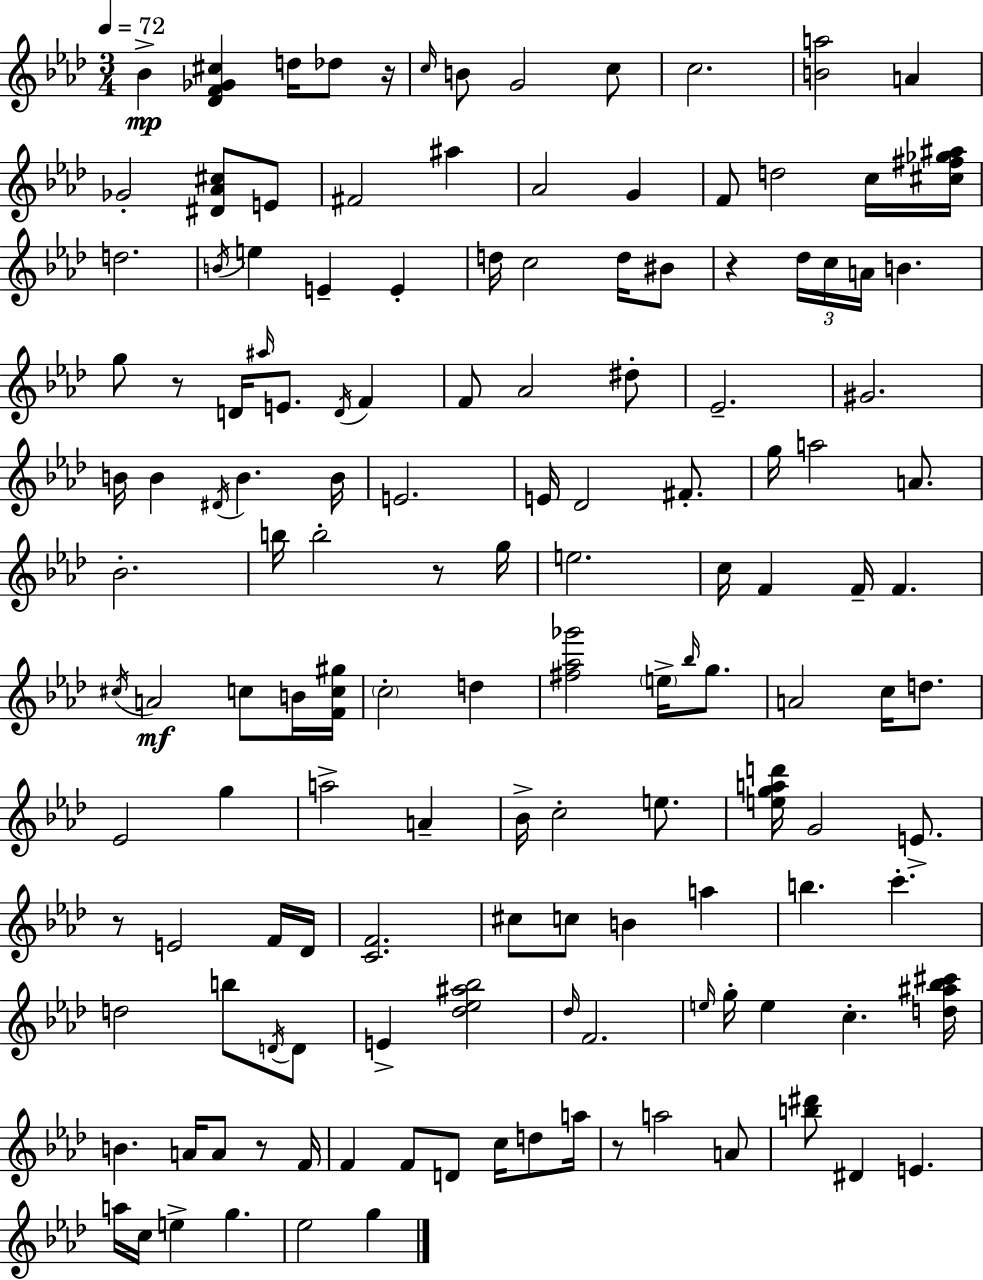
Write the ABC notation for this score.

X:1
T:
M:3/4
L:1/8
Q:1/4=72
K:Fm
!mp!!accent!B2 [DF_G^c]2 =d/2 _d z/2 | {c/2} =B G4 c | c6 | [=B=a]4 =A2 |
._G4 [^DA^c] =E | ^F4 ^a2 | A4 G2 | F =d4 c/2 [^c^f_g^a]/2 |
=d6 | {/=B/2} =e2 !tenuto!=E2 .=E2 | =d/2 c4 =d/2 ^B | z2 (3d/2 c/2 =A/2 =B3 |
g z =D/2 {^a/2} =E3/2 {/=D/2} F2 | F A4 .^d | !tenuto!E6 | ^G6 |
=B/2 =B2 {/^D/2} =B3 =B/2 | =E6 | =E/2 D4 .^F3/2 | g/2 =a4 =A3/2 |
.B6 | =b/2 .=b4 z g/2 | =e6 | c/2 F2 !tenuto!F/2 F3 |
{/^c/2} !mf!=A4 =c =B/2 [F=c^g]/2 | .c4 =d2 | [^fa_g']4 !accent!=e/2 {b/2} =g3/2 | =A4 c/2 =d3/2 |
E4 g2 | !accent!=a4 !tenuto!=A2 | !accent!B/2 .c4 =e3/2 | [=eg=a=d']/2 G4 !accent!=E3/2 |
z =E4 F/2 D/2 | [CF]6 | ^c =c =B2 =a2 | =b3 .c'3 |
=d4 =b {/=D/2} =D | !accent!=E2 [d_e^ab]4 | {d/2} F6 | {=e/2} .g/2 =e2 .c3 [=d^ab^c']/2 |
=B3 =A/2 =A z F/2 | F2 F =D c/2 =d =a/2 | z =a4 =A | [=b^d'] ^D2 =E3 |
=a/2 c/2 !accent!=e2 g3 | e4 g2 |]